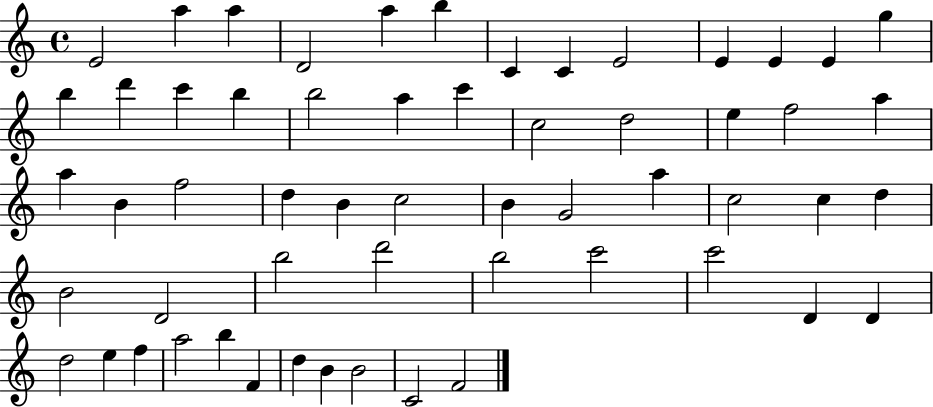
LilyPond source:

{
  \clef treble
  \time 4/4
  \defaultTimeSignature
  \key c \major
  e'2 a''4 a''4 | d'2 a''4 b''4 | c'4 c'4 e'2 | e'4 e'4 e'4 g''4 | \break b''4 d'''4 c'''4 b''4 | b''2 a''4 c'''4 | c''2 d''2 | e''4 f''2 a''4 | \break a''4 b'4 f''2 | d''4 b'4 c''2 | b'4 g'2 a''4 | c''2 c''4 d''4 | \break b'2 d'2 | b''2 d'''2 | b''2 c'''2 | c'''2 d'4 d'4 | \break d''2 e''4 f''4 | a''2 b''4 f'4 | d''4 b'4 b'2 | c'2 f'2 | \break \bar "|."
}